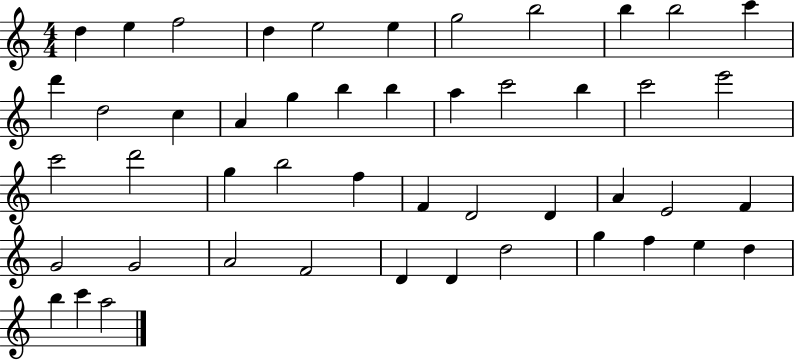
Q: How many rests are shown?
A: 0